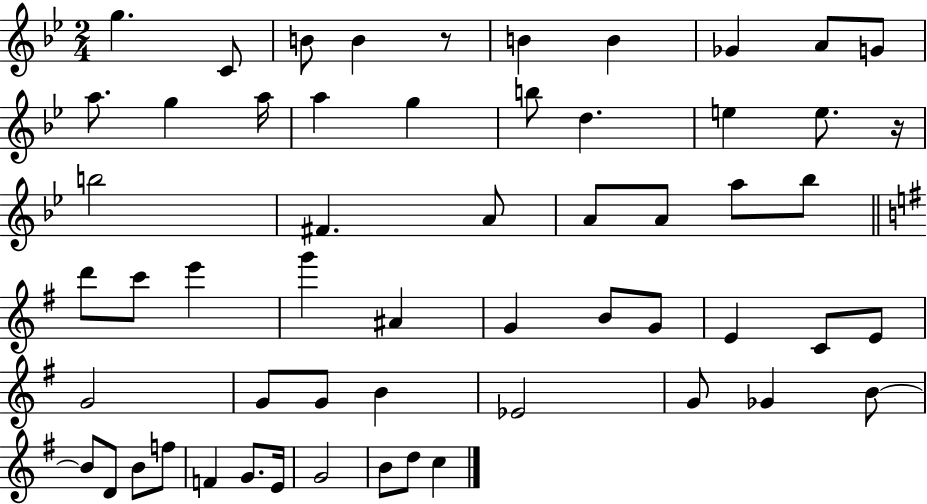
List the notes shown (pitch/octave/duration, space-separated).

G5/q. C4/e B4/e B4/q R/e B4/q B4/q Gb4/q A4/e G4/e A5/e. G5/q A5/s A5/q G5/q B5/e D5/q. E5/q E5/e. R/s B5/h F#4/q. A4/e A4/e A4/e A5/e Bb5/e D6/e C6/e E6/q G6/q A#4/q G4/q B4/e G4/e E4/q C4/e E4/e G4/h G4/e G4/e B4/q Eb4/h G4/e Gb4/q B4/e B4/e D4/e B4/e F5/e F4/q G4/e. E4/s G4/h B4/e D5/e C5/q